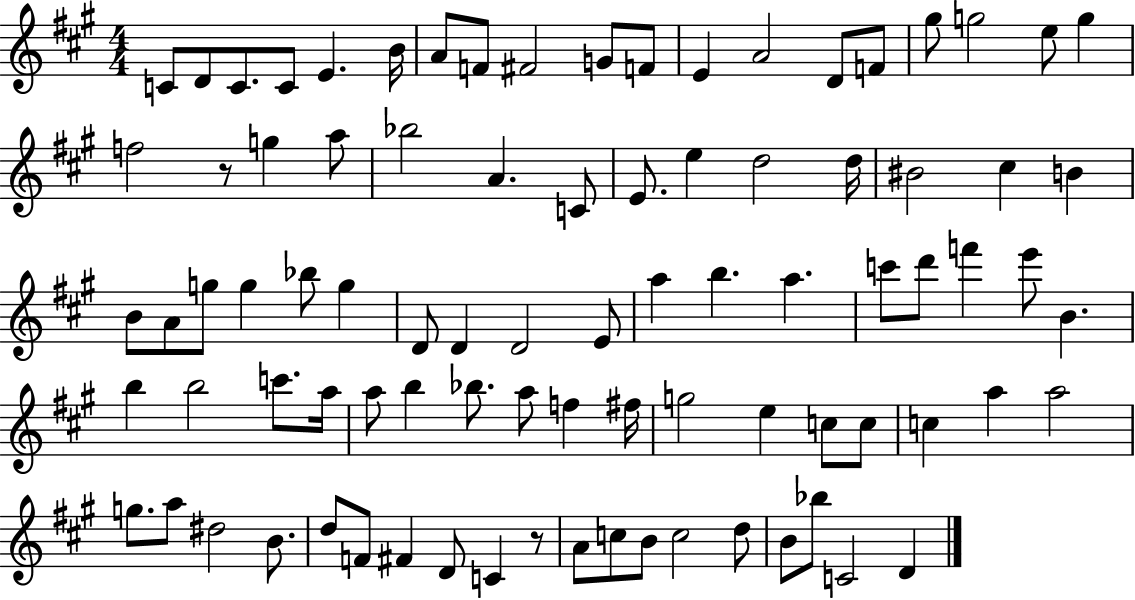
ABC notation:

X:1
T:
M:4/4
L:1/8
K:A
=C D =C3/2 =C E3 B/2 | A =F ^F4 =G =F | E2 A4 D =F | g =g4 e =g2 |
=f4 z =g2 a | _b4 A3 =C | E3/2 e2 d4 d/2 | ^B4 c2 =B2 |
B A =g =g2 _b =g2 | D D2 D4 E | a2 b3 a3 | =c' d' =f'2 e' B3 |
b2 b4 =c'3/2 a/2 | a b2 _b3/2 a =f2 ^f/2 | =g4 e2 =c =c | =c2 a2 a4 |
=g3/2 a ^d4 B3/2 | d =F ^F2 D =C2 z | A =c B =c4 d | B _b =C4 D2 |]